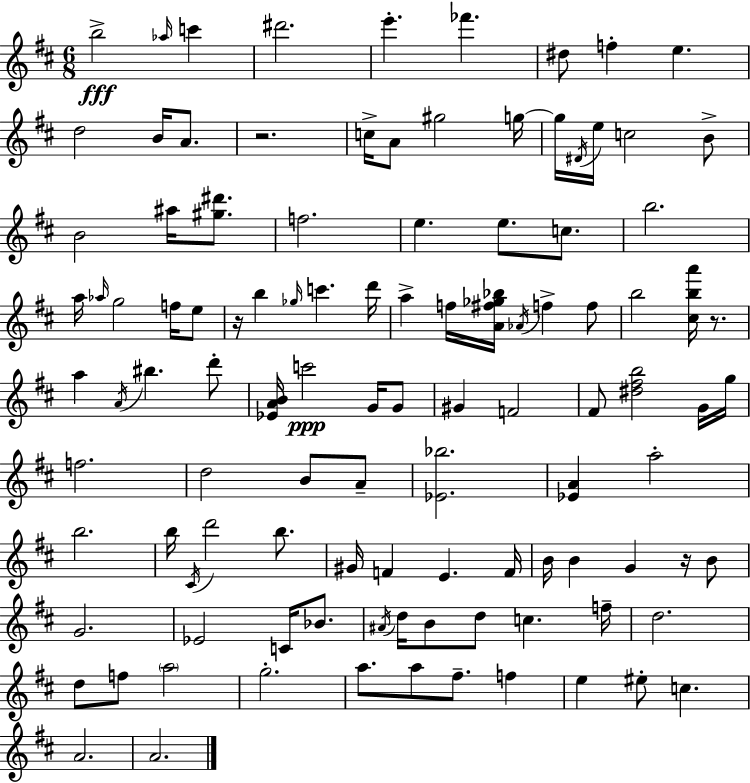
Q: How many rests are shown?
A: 4